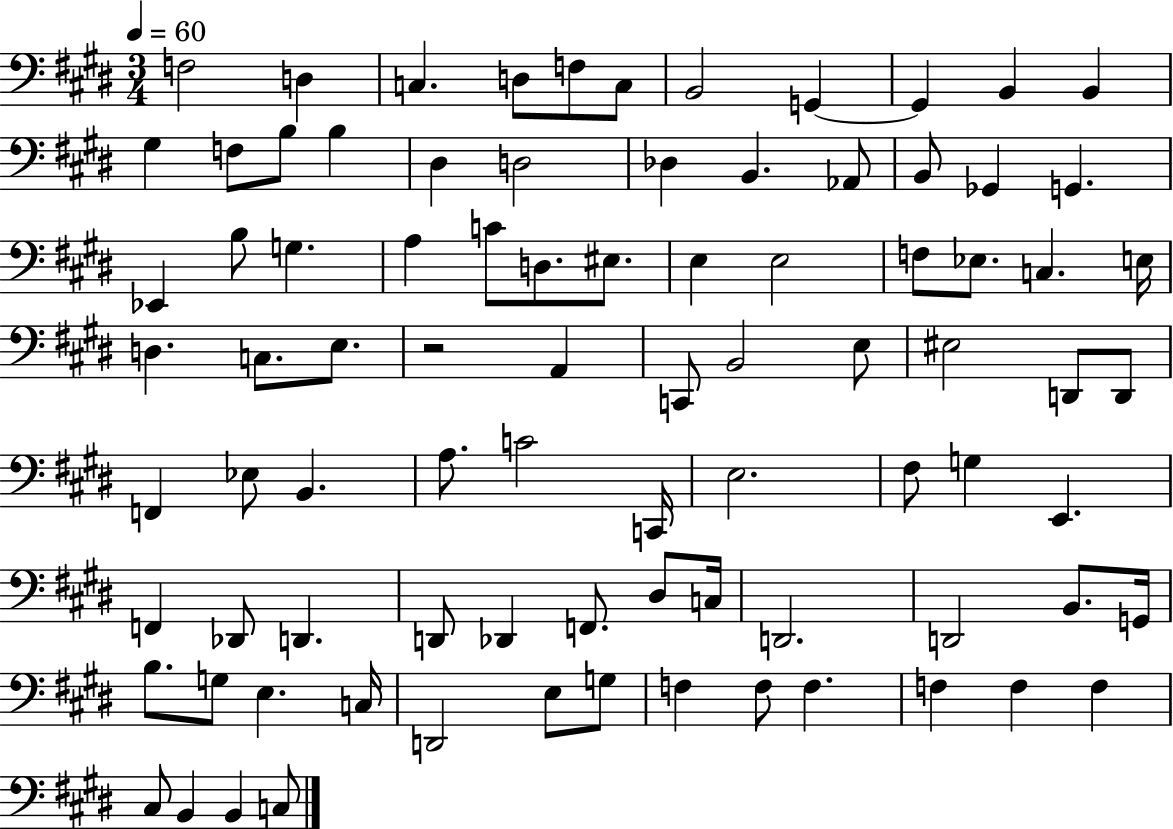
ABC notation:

X:1
T:
M:3/4
L:1/8
Q:1/4=60
K:E clef=bass
=F,4 =D,2 | =C,3 =D, =F, =C, | B,,4 =G,,2- | =G,,2 B,,2 B,,2 |
G,2 =F, B, B,2 | D,2 =D,4 | _D,2 B,,3 _A,, | B,, _G,,2 =G,,3 |
_E,,2 B, =G,3 | A,2 =C =D,3/2 ^E,3/2 | E,2 E,4 | =F, _E,3/2 =C,3 =E,/2 |
=D,3 =C,3/2 E,3/2 | z4 A,,2 | =C,, B,,4 E, | ^E,4 =D,, =D,, |
=F,,2 _E, B,,3 | A,3/2 =C4 =C,,/2 | E,6 | F, =G,2 E,,3 |
=F,,2 _D,, =D,,3 | =D,, _D,,2 =F,,3/2 ^D, =C,/2 | =D,,6 | =D,,4 B,,3/2 =G,,/2 |
B,3/2 =G, E,3 =C,/2 | =D,,4 E, =G, | =F,2 =F, =F,3 | =F,2 =F,2 =F,2 |
C, B,,2 B,,2 =C, |]